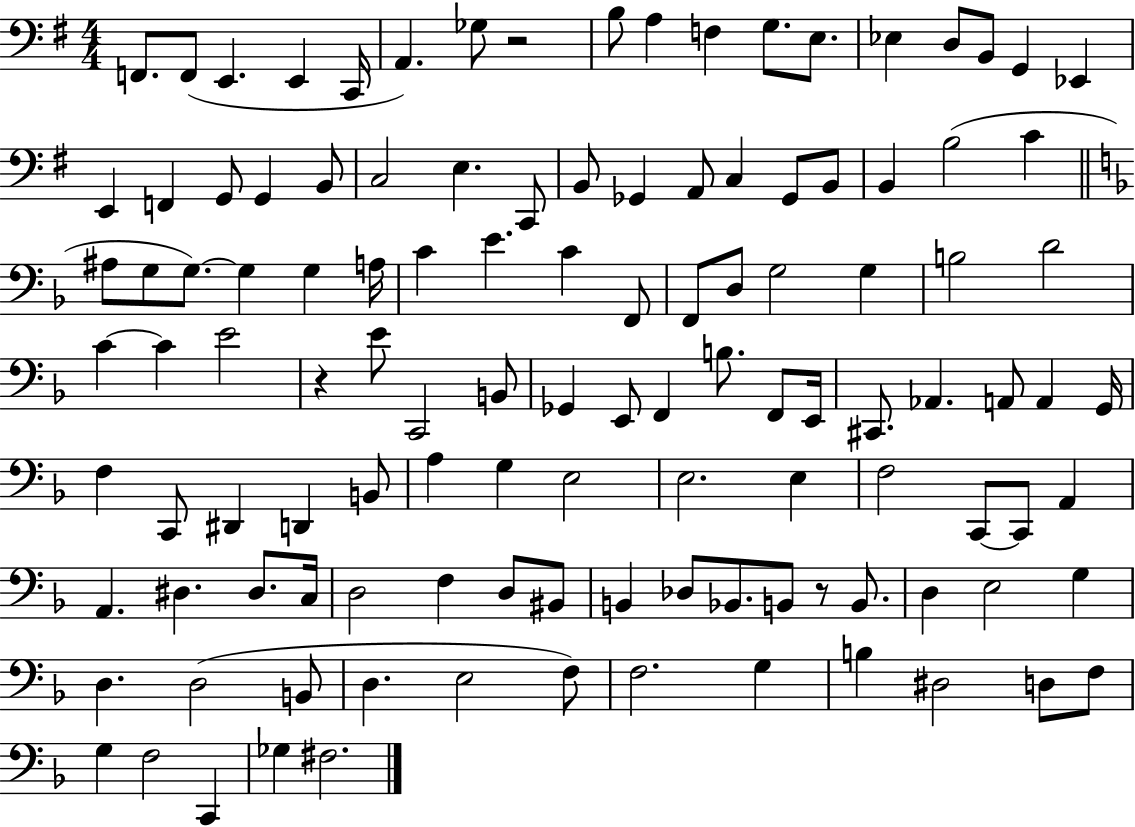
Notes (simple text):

F2/e. F2/e E2/q. E2/q C2/s A2/q. Gb3/e R/h B3/e A3/q F3/q G3/e. E3/e. Eb3/q D3/e B2/e G2/q Eb2/q E2/q F2/q G2/e G2/q B2/e C3/h E3/q. C2/e B2/e Gb2/q A2/e C3/q Gb2/e B2/e B2/q B3/h C4/q A#3/e G3/e G3/e. G3/q G3/q A3/s C4/q E4/q. C4/q F2/e F2/e D3/e G3/h G3/q B3/h D4/h C4/q C4/q E4/h R/q E4/e C2/h B2/e Gb2/q E2/e F2/q B3/e. F2/e E2/s C#2/e. Ab2/q. A2/e A2/q G2/s F3/q C2/e D#2/q D2/q B2/e A3/q G3/q E3/h E3/h. E3/q F3/h C2/e C2/e A2/q A2/q. D#3/q. D#3/e. C3/s D3/h F3/q D3/e B#2/e B2/q Db3/e Bb2/e. B2/e R/e B2/e. D3/q E3/h G3/q D3/q. D3/h B2/e D3/q. E3/h F3/e F3/h. G3/q B3/q D#3/h D3/e F3/e G3/q F3/h C2/q Gb3/q F#3/h.